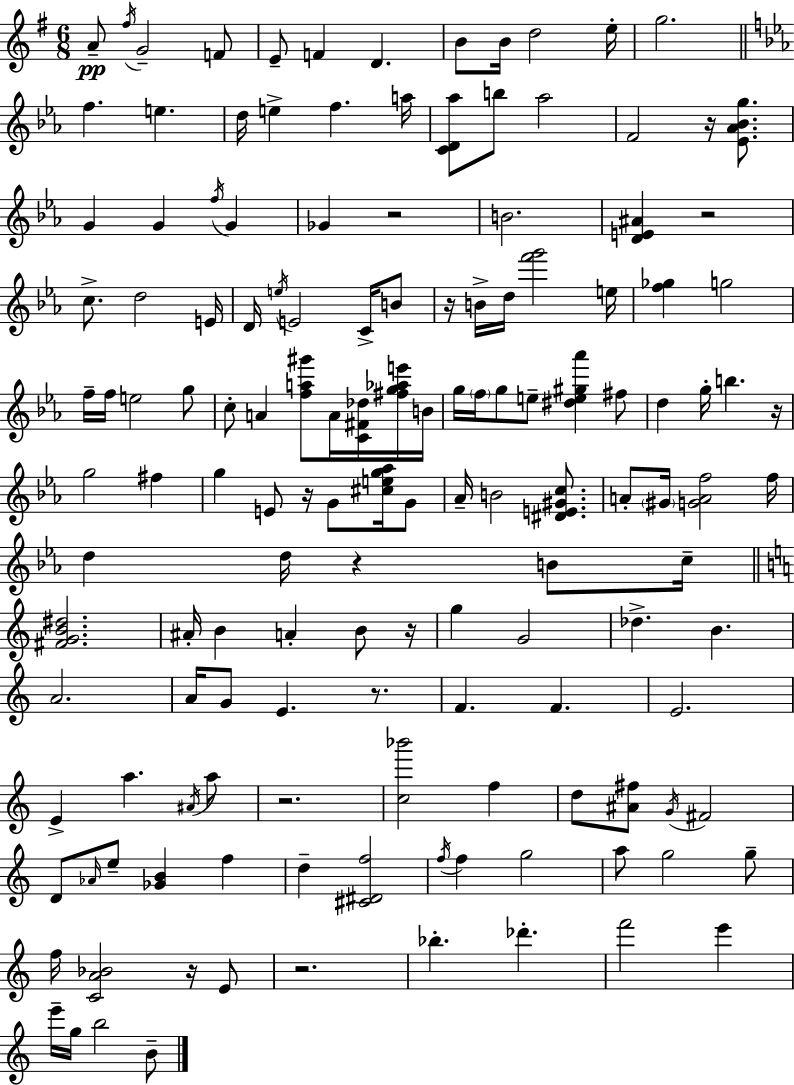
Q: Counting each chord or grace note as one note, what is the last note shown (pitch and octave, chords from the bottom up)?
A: B4